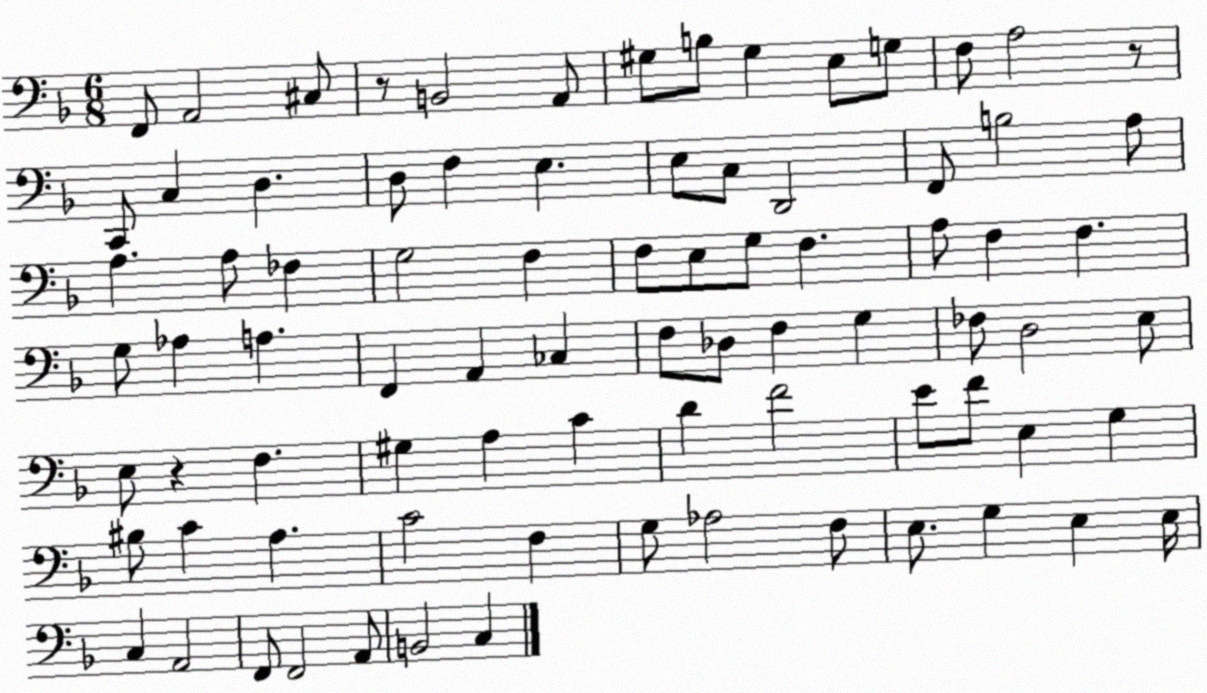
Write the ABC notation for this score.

X:1
T:
M:6/8
L:1/8
K:F clef=bass
F,, A,,4 ^C, | z =B,,4 A,, | ^G, =B, ^G,2 E, =G, | F, A,4 z |
C,, C,2 D,3 | D, F,2 E,3 | E, C, D,,4 | F,, =B,4 A, |
A,3 A, _F,2 | G,4 F,2 | F, E, G, F,3 | A, F,2 F,3 |
G, _A,2 =A,3 | F,,2 A,,2 _C,2 | F, _D, F,2 G,2 | _F, D,4 E, |
E, z2 F,3 | ^G,2 A,2 C2 | D2 F4 | E F E,2 G,2 |
^B, C2 A,3 | C4 F,2 | G, _A,4 F, | E,3/2 G,2 E,2 E,/2 |
C,2 A,,4 | F,, F,,4 A,, | =B,,4 C,2 |]